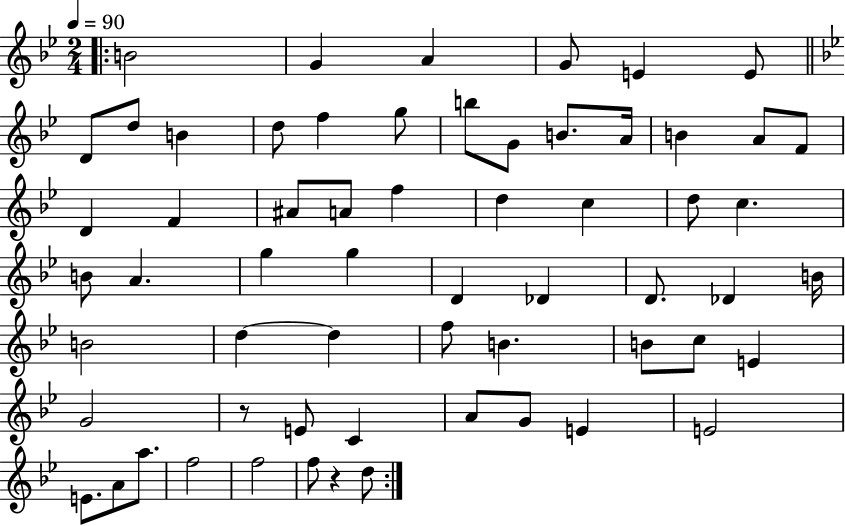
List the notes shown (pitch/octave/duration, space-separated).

B4/h G4/q A4/q G4/e E4/q E4/e D4/e D5/e B4/q D5/e F5/q G5/e B5/e G4/e B4/e. A4/s B4/q A4/e F4/e D4/q F4/q A#4/e A4/e F5/q D5/q C5/q D5/e C5/q. B4/e A4/q. G5/q G5/q D4/q Db4/q D4/e. Db4/q B4/s B4/h D5/q D5/q F5/e B4/q. B4/e C5/e E4/q G4/h R/e E4/e C4/q A4/e G4/e E4/q E4/h E4/e. A4/e A5/e. F5/h F5/h F5/e R/q D5/e